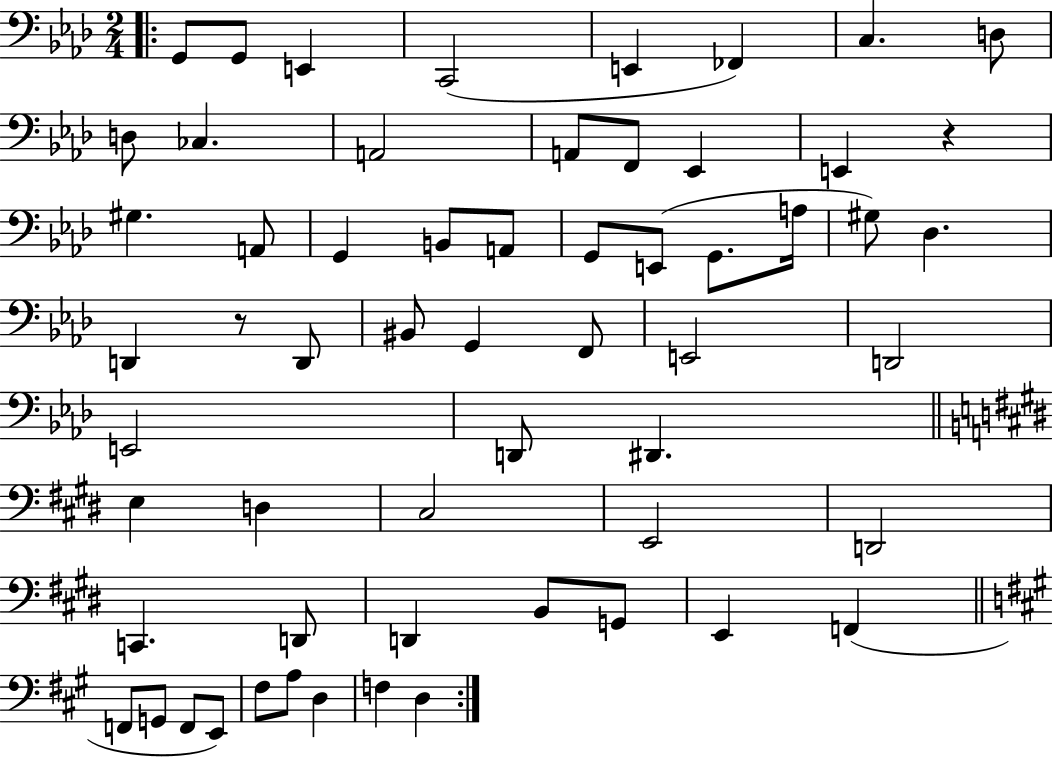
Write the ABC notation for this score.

X:1
T:
M:2/4
L:1/8
K:Ab clef=bass
|: G,, G,, =E,,2 | (C,,4 | =E,,2 _F,,2) | C,3 =D, |
=D, _C,3 | =A,,4 | =A,, F,, E,,2 | =E,,2 z2 |
^G,3 =A,, | G,,2 =B,, =A,, | G,, (=E,, G,,3/2 =A,/2 | ^G,) D,3 |
=D,,2 z =D,, | ^B,, G,,2 F,, | =E,,4 | =D,,4 |
=E,,4 | =D,, ^D,,3 ||
K:E clef=bass
E,2 =D,2 | C,4 | E,,4 | =D,,4 |
=C,,3 =D,, | =D,,2 B,, =G,, | E,,2 (=F,,2 ||
K:A clef=bass
=F,, =G,, =F,, E,,) | F, A, D,2 | =F,2 D,2 :|